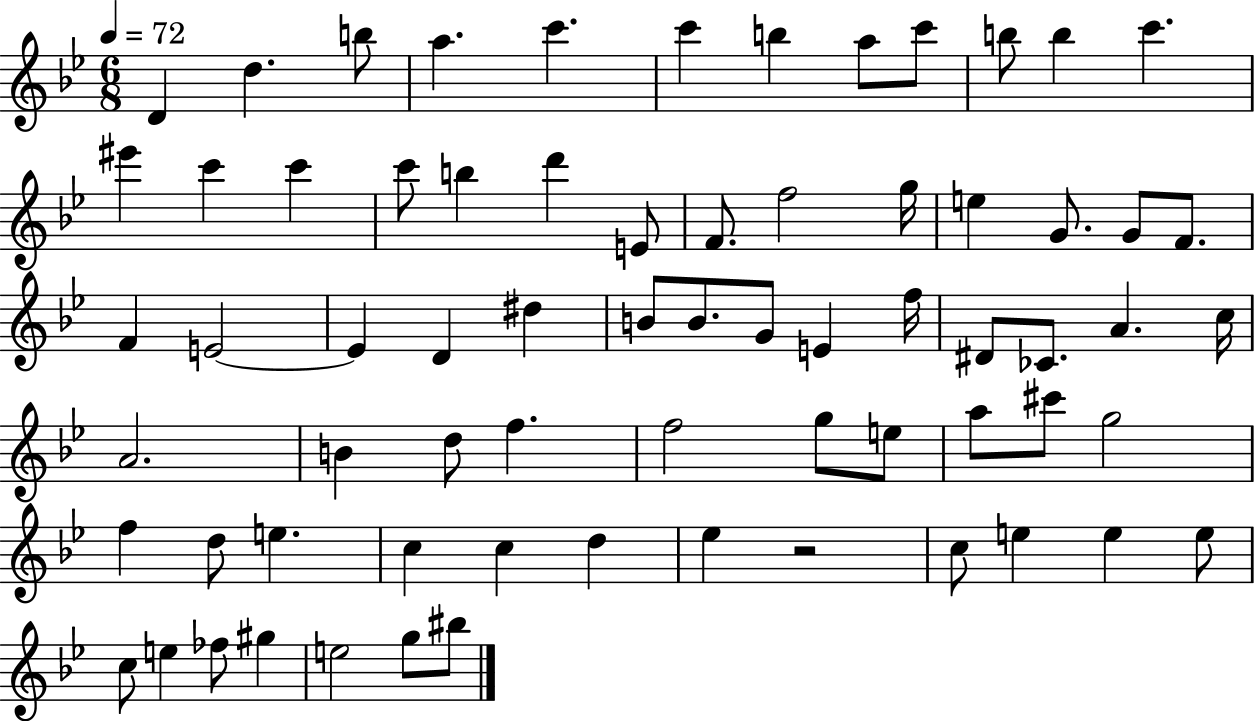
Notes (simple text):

D4/q D5/q. B5/e A5/q. C6/q. C6/q B5/q A5/e C6/e B5/e B5/q C6/q. E#6/q C6/q C6/q C6/e B5/q D6/q E4/e F4/e. F5/h G5/s E5/q G4/e. G4/e F4/e. F4/q E4/h E4/q D4/q D#5/q B4/e B4/e. G4/e E4/q F5/s D#4/e Cb4/e. A4/q. C5/s A4/h. B4/q D5/e F5/q. F5/h G5/e E5/e A5/e C#6/e G5/h F5/q D5/e E5/q. C5/q C5/q D5/q Eb5/q R/h C5/e E5/q E5/q E5/e C5/e E5/q Fb5/e G#5/q E5/h G5/e B#5/e